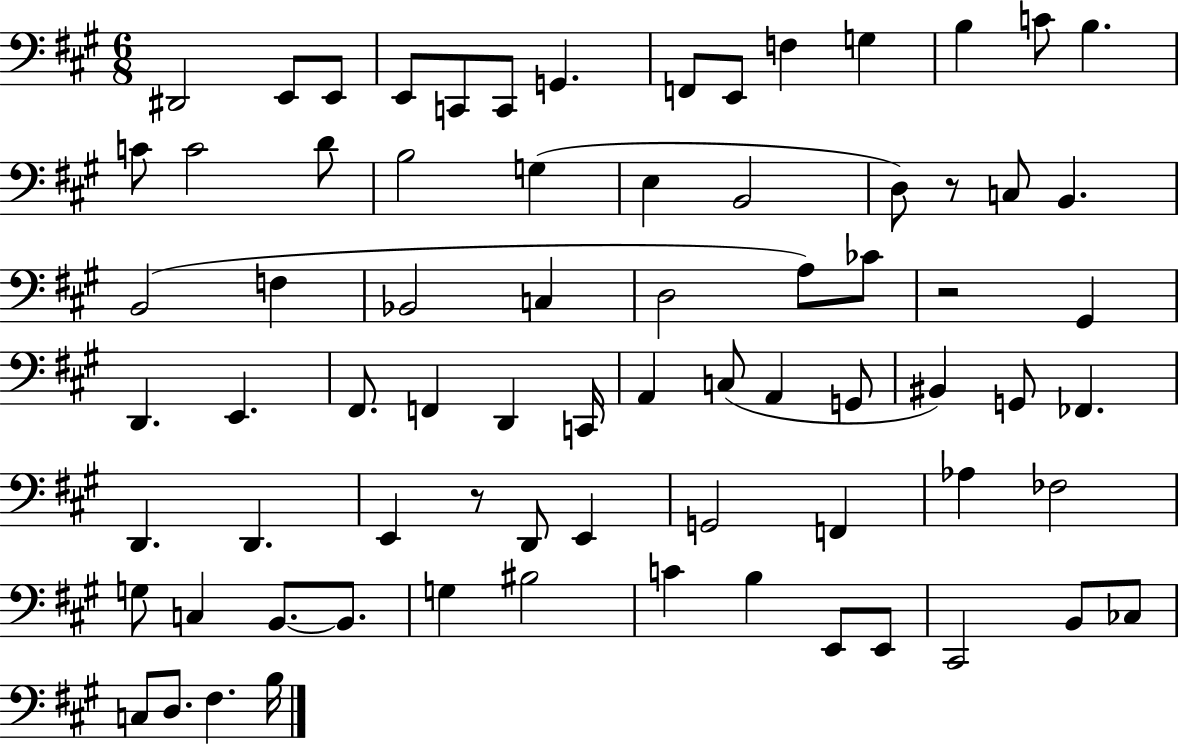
D#2/h E2/e E2/e E2/e C2/e C2/e G2/q. F2/e E2/e F3/q G3/q B3/q C4/e B3/q. C4/e C4/h D4/e B3/h G3/q E3/q B2/h D3/e R/e C3/e B2/q. B2/h F3/q Bb2/h C3/q D3/h A3/e Cb4/e R/h G#2/q D2/q. E2/q. F#2/e. F2/q D2/q C2/s A2/q C3/e A2/q G2/e B#2/q G2/e Fb2/q. D2/q. D2/q. E2/q R/e D2/e E2/q G2/h F2/q Ab3/q Fb3/h G3/e C3/q B2/e. B2/e. G3/q B#3/h C4/q B3/q E2/e E2/e C#2/h B2/e Cb3/e C3/e D3/e. F#3/q. B3/s